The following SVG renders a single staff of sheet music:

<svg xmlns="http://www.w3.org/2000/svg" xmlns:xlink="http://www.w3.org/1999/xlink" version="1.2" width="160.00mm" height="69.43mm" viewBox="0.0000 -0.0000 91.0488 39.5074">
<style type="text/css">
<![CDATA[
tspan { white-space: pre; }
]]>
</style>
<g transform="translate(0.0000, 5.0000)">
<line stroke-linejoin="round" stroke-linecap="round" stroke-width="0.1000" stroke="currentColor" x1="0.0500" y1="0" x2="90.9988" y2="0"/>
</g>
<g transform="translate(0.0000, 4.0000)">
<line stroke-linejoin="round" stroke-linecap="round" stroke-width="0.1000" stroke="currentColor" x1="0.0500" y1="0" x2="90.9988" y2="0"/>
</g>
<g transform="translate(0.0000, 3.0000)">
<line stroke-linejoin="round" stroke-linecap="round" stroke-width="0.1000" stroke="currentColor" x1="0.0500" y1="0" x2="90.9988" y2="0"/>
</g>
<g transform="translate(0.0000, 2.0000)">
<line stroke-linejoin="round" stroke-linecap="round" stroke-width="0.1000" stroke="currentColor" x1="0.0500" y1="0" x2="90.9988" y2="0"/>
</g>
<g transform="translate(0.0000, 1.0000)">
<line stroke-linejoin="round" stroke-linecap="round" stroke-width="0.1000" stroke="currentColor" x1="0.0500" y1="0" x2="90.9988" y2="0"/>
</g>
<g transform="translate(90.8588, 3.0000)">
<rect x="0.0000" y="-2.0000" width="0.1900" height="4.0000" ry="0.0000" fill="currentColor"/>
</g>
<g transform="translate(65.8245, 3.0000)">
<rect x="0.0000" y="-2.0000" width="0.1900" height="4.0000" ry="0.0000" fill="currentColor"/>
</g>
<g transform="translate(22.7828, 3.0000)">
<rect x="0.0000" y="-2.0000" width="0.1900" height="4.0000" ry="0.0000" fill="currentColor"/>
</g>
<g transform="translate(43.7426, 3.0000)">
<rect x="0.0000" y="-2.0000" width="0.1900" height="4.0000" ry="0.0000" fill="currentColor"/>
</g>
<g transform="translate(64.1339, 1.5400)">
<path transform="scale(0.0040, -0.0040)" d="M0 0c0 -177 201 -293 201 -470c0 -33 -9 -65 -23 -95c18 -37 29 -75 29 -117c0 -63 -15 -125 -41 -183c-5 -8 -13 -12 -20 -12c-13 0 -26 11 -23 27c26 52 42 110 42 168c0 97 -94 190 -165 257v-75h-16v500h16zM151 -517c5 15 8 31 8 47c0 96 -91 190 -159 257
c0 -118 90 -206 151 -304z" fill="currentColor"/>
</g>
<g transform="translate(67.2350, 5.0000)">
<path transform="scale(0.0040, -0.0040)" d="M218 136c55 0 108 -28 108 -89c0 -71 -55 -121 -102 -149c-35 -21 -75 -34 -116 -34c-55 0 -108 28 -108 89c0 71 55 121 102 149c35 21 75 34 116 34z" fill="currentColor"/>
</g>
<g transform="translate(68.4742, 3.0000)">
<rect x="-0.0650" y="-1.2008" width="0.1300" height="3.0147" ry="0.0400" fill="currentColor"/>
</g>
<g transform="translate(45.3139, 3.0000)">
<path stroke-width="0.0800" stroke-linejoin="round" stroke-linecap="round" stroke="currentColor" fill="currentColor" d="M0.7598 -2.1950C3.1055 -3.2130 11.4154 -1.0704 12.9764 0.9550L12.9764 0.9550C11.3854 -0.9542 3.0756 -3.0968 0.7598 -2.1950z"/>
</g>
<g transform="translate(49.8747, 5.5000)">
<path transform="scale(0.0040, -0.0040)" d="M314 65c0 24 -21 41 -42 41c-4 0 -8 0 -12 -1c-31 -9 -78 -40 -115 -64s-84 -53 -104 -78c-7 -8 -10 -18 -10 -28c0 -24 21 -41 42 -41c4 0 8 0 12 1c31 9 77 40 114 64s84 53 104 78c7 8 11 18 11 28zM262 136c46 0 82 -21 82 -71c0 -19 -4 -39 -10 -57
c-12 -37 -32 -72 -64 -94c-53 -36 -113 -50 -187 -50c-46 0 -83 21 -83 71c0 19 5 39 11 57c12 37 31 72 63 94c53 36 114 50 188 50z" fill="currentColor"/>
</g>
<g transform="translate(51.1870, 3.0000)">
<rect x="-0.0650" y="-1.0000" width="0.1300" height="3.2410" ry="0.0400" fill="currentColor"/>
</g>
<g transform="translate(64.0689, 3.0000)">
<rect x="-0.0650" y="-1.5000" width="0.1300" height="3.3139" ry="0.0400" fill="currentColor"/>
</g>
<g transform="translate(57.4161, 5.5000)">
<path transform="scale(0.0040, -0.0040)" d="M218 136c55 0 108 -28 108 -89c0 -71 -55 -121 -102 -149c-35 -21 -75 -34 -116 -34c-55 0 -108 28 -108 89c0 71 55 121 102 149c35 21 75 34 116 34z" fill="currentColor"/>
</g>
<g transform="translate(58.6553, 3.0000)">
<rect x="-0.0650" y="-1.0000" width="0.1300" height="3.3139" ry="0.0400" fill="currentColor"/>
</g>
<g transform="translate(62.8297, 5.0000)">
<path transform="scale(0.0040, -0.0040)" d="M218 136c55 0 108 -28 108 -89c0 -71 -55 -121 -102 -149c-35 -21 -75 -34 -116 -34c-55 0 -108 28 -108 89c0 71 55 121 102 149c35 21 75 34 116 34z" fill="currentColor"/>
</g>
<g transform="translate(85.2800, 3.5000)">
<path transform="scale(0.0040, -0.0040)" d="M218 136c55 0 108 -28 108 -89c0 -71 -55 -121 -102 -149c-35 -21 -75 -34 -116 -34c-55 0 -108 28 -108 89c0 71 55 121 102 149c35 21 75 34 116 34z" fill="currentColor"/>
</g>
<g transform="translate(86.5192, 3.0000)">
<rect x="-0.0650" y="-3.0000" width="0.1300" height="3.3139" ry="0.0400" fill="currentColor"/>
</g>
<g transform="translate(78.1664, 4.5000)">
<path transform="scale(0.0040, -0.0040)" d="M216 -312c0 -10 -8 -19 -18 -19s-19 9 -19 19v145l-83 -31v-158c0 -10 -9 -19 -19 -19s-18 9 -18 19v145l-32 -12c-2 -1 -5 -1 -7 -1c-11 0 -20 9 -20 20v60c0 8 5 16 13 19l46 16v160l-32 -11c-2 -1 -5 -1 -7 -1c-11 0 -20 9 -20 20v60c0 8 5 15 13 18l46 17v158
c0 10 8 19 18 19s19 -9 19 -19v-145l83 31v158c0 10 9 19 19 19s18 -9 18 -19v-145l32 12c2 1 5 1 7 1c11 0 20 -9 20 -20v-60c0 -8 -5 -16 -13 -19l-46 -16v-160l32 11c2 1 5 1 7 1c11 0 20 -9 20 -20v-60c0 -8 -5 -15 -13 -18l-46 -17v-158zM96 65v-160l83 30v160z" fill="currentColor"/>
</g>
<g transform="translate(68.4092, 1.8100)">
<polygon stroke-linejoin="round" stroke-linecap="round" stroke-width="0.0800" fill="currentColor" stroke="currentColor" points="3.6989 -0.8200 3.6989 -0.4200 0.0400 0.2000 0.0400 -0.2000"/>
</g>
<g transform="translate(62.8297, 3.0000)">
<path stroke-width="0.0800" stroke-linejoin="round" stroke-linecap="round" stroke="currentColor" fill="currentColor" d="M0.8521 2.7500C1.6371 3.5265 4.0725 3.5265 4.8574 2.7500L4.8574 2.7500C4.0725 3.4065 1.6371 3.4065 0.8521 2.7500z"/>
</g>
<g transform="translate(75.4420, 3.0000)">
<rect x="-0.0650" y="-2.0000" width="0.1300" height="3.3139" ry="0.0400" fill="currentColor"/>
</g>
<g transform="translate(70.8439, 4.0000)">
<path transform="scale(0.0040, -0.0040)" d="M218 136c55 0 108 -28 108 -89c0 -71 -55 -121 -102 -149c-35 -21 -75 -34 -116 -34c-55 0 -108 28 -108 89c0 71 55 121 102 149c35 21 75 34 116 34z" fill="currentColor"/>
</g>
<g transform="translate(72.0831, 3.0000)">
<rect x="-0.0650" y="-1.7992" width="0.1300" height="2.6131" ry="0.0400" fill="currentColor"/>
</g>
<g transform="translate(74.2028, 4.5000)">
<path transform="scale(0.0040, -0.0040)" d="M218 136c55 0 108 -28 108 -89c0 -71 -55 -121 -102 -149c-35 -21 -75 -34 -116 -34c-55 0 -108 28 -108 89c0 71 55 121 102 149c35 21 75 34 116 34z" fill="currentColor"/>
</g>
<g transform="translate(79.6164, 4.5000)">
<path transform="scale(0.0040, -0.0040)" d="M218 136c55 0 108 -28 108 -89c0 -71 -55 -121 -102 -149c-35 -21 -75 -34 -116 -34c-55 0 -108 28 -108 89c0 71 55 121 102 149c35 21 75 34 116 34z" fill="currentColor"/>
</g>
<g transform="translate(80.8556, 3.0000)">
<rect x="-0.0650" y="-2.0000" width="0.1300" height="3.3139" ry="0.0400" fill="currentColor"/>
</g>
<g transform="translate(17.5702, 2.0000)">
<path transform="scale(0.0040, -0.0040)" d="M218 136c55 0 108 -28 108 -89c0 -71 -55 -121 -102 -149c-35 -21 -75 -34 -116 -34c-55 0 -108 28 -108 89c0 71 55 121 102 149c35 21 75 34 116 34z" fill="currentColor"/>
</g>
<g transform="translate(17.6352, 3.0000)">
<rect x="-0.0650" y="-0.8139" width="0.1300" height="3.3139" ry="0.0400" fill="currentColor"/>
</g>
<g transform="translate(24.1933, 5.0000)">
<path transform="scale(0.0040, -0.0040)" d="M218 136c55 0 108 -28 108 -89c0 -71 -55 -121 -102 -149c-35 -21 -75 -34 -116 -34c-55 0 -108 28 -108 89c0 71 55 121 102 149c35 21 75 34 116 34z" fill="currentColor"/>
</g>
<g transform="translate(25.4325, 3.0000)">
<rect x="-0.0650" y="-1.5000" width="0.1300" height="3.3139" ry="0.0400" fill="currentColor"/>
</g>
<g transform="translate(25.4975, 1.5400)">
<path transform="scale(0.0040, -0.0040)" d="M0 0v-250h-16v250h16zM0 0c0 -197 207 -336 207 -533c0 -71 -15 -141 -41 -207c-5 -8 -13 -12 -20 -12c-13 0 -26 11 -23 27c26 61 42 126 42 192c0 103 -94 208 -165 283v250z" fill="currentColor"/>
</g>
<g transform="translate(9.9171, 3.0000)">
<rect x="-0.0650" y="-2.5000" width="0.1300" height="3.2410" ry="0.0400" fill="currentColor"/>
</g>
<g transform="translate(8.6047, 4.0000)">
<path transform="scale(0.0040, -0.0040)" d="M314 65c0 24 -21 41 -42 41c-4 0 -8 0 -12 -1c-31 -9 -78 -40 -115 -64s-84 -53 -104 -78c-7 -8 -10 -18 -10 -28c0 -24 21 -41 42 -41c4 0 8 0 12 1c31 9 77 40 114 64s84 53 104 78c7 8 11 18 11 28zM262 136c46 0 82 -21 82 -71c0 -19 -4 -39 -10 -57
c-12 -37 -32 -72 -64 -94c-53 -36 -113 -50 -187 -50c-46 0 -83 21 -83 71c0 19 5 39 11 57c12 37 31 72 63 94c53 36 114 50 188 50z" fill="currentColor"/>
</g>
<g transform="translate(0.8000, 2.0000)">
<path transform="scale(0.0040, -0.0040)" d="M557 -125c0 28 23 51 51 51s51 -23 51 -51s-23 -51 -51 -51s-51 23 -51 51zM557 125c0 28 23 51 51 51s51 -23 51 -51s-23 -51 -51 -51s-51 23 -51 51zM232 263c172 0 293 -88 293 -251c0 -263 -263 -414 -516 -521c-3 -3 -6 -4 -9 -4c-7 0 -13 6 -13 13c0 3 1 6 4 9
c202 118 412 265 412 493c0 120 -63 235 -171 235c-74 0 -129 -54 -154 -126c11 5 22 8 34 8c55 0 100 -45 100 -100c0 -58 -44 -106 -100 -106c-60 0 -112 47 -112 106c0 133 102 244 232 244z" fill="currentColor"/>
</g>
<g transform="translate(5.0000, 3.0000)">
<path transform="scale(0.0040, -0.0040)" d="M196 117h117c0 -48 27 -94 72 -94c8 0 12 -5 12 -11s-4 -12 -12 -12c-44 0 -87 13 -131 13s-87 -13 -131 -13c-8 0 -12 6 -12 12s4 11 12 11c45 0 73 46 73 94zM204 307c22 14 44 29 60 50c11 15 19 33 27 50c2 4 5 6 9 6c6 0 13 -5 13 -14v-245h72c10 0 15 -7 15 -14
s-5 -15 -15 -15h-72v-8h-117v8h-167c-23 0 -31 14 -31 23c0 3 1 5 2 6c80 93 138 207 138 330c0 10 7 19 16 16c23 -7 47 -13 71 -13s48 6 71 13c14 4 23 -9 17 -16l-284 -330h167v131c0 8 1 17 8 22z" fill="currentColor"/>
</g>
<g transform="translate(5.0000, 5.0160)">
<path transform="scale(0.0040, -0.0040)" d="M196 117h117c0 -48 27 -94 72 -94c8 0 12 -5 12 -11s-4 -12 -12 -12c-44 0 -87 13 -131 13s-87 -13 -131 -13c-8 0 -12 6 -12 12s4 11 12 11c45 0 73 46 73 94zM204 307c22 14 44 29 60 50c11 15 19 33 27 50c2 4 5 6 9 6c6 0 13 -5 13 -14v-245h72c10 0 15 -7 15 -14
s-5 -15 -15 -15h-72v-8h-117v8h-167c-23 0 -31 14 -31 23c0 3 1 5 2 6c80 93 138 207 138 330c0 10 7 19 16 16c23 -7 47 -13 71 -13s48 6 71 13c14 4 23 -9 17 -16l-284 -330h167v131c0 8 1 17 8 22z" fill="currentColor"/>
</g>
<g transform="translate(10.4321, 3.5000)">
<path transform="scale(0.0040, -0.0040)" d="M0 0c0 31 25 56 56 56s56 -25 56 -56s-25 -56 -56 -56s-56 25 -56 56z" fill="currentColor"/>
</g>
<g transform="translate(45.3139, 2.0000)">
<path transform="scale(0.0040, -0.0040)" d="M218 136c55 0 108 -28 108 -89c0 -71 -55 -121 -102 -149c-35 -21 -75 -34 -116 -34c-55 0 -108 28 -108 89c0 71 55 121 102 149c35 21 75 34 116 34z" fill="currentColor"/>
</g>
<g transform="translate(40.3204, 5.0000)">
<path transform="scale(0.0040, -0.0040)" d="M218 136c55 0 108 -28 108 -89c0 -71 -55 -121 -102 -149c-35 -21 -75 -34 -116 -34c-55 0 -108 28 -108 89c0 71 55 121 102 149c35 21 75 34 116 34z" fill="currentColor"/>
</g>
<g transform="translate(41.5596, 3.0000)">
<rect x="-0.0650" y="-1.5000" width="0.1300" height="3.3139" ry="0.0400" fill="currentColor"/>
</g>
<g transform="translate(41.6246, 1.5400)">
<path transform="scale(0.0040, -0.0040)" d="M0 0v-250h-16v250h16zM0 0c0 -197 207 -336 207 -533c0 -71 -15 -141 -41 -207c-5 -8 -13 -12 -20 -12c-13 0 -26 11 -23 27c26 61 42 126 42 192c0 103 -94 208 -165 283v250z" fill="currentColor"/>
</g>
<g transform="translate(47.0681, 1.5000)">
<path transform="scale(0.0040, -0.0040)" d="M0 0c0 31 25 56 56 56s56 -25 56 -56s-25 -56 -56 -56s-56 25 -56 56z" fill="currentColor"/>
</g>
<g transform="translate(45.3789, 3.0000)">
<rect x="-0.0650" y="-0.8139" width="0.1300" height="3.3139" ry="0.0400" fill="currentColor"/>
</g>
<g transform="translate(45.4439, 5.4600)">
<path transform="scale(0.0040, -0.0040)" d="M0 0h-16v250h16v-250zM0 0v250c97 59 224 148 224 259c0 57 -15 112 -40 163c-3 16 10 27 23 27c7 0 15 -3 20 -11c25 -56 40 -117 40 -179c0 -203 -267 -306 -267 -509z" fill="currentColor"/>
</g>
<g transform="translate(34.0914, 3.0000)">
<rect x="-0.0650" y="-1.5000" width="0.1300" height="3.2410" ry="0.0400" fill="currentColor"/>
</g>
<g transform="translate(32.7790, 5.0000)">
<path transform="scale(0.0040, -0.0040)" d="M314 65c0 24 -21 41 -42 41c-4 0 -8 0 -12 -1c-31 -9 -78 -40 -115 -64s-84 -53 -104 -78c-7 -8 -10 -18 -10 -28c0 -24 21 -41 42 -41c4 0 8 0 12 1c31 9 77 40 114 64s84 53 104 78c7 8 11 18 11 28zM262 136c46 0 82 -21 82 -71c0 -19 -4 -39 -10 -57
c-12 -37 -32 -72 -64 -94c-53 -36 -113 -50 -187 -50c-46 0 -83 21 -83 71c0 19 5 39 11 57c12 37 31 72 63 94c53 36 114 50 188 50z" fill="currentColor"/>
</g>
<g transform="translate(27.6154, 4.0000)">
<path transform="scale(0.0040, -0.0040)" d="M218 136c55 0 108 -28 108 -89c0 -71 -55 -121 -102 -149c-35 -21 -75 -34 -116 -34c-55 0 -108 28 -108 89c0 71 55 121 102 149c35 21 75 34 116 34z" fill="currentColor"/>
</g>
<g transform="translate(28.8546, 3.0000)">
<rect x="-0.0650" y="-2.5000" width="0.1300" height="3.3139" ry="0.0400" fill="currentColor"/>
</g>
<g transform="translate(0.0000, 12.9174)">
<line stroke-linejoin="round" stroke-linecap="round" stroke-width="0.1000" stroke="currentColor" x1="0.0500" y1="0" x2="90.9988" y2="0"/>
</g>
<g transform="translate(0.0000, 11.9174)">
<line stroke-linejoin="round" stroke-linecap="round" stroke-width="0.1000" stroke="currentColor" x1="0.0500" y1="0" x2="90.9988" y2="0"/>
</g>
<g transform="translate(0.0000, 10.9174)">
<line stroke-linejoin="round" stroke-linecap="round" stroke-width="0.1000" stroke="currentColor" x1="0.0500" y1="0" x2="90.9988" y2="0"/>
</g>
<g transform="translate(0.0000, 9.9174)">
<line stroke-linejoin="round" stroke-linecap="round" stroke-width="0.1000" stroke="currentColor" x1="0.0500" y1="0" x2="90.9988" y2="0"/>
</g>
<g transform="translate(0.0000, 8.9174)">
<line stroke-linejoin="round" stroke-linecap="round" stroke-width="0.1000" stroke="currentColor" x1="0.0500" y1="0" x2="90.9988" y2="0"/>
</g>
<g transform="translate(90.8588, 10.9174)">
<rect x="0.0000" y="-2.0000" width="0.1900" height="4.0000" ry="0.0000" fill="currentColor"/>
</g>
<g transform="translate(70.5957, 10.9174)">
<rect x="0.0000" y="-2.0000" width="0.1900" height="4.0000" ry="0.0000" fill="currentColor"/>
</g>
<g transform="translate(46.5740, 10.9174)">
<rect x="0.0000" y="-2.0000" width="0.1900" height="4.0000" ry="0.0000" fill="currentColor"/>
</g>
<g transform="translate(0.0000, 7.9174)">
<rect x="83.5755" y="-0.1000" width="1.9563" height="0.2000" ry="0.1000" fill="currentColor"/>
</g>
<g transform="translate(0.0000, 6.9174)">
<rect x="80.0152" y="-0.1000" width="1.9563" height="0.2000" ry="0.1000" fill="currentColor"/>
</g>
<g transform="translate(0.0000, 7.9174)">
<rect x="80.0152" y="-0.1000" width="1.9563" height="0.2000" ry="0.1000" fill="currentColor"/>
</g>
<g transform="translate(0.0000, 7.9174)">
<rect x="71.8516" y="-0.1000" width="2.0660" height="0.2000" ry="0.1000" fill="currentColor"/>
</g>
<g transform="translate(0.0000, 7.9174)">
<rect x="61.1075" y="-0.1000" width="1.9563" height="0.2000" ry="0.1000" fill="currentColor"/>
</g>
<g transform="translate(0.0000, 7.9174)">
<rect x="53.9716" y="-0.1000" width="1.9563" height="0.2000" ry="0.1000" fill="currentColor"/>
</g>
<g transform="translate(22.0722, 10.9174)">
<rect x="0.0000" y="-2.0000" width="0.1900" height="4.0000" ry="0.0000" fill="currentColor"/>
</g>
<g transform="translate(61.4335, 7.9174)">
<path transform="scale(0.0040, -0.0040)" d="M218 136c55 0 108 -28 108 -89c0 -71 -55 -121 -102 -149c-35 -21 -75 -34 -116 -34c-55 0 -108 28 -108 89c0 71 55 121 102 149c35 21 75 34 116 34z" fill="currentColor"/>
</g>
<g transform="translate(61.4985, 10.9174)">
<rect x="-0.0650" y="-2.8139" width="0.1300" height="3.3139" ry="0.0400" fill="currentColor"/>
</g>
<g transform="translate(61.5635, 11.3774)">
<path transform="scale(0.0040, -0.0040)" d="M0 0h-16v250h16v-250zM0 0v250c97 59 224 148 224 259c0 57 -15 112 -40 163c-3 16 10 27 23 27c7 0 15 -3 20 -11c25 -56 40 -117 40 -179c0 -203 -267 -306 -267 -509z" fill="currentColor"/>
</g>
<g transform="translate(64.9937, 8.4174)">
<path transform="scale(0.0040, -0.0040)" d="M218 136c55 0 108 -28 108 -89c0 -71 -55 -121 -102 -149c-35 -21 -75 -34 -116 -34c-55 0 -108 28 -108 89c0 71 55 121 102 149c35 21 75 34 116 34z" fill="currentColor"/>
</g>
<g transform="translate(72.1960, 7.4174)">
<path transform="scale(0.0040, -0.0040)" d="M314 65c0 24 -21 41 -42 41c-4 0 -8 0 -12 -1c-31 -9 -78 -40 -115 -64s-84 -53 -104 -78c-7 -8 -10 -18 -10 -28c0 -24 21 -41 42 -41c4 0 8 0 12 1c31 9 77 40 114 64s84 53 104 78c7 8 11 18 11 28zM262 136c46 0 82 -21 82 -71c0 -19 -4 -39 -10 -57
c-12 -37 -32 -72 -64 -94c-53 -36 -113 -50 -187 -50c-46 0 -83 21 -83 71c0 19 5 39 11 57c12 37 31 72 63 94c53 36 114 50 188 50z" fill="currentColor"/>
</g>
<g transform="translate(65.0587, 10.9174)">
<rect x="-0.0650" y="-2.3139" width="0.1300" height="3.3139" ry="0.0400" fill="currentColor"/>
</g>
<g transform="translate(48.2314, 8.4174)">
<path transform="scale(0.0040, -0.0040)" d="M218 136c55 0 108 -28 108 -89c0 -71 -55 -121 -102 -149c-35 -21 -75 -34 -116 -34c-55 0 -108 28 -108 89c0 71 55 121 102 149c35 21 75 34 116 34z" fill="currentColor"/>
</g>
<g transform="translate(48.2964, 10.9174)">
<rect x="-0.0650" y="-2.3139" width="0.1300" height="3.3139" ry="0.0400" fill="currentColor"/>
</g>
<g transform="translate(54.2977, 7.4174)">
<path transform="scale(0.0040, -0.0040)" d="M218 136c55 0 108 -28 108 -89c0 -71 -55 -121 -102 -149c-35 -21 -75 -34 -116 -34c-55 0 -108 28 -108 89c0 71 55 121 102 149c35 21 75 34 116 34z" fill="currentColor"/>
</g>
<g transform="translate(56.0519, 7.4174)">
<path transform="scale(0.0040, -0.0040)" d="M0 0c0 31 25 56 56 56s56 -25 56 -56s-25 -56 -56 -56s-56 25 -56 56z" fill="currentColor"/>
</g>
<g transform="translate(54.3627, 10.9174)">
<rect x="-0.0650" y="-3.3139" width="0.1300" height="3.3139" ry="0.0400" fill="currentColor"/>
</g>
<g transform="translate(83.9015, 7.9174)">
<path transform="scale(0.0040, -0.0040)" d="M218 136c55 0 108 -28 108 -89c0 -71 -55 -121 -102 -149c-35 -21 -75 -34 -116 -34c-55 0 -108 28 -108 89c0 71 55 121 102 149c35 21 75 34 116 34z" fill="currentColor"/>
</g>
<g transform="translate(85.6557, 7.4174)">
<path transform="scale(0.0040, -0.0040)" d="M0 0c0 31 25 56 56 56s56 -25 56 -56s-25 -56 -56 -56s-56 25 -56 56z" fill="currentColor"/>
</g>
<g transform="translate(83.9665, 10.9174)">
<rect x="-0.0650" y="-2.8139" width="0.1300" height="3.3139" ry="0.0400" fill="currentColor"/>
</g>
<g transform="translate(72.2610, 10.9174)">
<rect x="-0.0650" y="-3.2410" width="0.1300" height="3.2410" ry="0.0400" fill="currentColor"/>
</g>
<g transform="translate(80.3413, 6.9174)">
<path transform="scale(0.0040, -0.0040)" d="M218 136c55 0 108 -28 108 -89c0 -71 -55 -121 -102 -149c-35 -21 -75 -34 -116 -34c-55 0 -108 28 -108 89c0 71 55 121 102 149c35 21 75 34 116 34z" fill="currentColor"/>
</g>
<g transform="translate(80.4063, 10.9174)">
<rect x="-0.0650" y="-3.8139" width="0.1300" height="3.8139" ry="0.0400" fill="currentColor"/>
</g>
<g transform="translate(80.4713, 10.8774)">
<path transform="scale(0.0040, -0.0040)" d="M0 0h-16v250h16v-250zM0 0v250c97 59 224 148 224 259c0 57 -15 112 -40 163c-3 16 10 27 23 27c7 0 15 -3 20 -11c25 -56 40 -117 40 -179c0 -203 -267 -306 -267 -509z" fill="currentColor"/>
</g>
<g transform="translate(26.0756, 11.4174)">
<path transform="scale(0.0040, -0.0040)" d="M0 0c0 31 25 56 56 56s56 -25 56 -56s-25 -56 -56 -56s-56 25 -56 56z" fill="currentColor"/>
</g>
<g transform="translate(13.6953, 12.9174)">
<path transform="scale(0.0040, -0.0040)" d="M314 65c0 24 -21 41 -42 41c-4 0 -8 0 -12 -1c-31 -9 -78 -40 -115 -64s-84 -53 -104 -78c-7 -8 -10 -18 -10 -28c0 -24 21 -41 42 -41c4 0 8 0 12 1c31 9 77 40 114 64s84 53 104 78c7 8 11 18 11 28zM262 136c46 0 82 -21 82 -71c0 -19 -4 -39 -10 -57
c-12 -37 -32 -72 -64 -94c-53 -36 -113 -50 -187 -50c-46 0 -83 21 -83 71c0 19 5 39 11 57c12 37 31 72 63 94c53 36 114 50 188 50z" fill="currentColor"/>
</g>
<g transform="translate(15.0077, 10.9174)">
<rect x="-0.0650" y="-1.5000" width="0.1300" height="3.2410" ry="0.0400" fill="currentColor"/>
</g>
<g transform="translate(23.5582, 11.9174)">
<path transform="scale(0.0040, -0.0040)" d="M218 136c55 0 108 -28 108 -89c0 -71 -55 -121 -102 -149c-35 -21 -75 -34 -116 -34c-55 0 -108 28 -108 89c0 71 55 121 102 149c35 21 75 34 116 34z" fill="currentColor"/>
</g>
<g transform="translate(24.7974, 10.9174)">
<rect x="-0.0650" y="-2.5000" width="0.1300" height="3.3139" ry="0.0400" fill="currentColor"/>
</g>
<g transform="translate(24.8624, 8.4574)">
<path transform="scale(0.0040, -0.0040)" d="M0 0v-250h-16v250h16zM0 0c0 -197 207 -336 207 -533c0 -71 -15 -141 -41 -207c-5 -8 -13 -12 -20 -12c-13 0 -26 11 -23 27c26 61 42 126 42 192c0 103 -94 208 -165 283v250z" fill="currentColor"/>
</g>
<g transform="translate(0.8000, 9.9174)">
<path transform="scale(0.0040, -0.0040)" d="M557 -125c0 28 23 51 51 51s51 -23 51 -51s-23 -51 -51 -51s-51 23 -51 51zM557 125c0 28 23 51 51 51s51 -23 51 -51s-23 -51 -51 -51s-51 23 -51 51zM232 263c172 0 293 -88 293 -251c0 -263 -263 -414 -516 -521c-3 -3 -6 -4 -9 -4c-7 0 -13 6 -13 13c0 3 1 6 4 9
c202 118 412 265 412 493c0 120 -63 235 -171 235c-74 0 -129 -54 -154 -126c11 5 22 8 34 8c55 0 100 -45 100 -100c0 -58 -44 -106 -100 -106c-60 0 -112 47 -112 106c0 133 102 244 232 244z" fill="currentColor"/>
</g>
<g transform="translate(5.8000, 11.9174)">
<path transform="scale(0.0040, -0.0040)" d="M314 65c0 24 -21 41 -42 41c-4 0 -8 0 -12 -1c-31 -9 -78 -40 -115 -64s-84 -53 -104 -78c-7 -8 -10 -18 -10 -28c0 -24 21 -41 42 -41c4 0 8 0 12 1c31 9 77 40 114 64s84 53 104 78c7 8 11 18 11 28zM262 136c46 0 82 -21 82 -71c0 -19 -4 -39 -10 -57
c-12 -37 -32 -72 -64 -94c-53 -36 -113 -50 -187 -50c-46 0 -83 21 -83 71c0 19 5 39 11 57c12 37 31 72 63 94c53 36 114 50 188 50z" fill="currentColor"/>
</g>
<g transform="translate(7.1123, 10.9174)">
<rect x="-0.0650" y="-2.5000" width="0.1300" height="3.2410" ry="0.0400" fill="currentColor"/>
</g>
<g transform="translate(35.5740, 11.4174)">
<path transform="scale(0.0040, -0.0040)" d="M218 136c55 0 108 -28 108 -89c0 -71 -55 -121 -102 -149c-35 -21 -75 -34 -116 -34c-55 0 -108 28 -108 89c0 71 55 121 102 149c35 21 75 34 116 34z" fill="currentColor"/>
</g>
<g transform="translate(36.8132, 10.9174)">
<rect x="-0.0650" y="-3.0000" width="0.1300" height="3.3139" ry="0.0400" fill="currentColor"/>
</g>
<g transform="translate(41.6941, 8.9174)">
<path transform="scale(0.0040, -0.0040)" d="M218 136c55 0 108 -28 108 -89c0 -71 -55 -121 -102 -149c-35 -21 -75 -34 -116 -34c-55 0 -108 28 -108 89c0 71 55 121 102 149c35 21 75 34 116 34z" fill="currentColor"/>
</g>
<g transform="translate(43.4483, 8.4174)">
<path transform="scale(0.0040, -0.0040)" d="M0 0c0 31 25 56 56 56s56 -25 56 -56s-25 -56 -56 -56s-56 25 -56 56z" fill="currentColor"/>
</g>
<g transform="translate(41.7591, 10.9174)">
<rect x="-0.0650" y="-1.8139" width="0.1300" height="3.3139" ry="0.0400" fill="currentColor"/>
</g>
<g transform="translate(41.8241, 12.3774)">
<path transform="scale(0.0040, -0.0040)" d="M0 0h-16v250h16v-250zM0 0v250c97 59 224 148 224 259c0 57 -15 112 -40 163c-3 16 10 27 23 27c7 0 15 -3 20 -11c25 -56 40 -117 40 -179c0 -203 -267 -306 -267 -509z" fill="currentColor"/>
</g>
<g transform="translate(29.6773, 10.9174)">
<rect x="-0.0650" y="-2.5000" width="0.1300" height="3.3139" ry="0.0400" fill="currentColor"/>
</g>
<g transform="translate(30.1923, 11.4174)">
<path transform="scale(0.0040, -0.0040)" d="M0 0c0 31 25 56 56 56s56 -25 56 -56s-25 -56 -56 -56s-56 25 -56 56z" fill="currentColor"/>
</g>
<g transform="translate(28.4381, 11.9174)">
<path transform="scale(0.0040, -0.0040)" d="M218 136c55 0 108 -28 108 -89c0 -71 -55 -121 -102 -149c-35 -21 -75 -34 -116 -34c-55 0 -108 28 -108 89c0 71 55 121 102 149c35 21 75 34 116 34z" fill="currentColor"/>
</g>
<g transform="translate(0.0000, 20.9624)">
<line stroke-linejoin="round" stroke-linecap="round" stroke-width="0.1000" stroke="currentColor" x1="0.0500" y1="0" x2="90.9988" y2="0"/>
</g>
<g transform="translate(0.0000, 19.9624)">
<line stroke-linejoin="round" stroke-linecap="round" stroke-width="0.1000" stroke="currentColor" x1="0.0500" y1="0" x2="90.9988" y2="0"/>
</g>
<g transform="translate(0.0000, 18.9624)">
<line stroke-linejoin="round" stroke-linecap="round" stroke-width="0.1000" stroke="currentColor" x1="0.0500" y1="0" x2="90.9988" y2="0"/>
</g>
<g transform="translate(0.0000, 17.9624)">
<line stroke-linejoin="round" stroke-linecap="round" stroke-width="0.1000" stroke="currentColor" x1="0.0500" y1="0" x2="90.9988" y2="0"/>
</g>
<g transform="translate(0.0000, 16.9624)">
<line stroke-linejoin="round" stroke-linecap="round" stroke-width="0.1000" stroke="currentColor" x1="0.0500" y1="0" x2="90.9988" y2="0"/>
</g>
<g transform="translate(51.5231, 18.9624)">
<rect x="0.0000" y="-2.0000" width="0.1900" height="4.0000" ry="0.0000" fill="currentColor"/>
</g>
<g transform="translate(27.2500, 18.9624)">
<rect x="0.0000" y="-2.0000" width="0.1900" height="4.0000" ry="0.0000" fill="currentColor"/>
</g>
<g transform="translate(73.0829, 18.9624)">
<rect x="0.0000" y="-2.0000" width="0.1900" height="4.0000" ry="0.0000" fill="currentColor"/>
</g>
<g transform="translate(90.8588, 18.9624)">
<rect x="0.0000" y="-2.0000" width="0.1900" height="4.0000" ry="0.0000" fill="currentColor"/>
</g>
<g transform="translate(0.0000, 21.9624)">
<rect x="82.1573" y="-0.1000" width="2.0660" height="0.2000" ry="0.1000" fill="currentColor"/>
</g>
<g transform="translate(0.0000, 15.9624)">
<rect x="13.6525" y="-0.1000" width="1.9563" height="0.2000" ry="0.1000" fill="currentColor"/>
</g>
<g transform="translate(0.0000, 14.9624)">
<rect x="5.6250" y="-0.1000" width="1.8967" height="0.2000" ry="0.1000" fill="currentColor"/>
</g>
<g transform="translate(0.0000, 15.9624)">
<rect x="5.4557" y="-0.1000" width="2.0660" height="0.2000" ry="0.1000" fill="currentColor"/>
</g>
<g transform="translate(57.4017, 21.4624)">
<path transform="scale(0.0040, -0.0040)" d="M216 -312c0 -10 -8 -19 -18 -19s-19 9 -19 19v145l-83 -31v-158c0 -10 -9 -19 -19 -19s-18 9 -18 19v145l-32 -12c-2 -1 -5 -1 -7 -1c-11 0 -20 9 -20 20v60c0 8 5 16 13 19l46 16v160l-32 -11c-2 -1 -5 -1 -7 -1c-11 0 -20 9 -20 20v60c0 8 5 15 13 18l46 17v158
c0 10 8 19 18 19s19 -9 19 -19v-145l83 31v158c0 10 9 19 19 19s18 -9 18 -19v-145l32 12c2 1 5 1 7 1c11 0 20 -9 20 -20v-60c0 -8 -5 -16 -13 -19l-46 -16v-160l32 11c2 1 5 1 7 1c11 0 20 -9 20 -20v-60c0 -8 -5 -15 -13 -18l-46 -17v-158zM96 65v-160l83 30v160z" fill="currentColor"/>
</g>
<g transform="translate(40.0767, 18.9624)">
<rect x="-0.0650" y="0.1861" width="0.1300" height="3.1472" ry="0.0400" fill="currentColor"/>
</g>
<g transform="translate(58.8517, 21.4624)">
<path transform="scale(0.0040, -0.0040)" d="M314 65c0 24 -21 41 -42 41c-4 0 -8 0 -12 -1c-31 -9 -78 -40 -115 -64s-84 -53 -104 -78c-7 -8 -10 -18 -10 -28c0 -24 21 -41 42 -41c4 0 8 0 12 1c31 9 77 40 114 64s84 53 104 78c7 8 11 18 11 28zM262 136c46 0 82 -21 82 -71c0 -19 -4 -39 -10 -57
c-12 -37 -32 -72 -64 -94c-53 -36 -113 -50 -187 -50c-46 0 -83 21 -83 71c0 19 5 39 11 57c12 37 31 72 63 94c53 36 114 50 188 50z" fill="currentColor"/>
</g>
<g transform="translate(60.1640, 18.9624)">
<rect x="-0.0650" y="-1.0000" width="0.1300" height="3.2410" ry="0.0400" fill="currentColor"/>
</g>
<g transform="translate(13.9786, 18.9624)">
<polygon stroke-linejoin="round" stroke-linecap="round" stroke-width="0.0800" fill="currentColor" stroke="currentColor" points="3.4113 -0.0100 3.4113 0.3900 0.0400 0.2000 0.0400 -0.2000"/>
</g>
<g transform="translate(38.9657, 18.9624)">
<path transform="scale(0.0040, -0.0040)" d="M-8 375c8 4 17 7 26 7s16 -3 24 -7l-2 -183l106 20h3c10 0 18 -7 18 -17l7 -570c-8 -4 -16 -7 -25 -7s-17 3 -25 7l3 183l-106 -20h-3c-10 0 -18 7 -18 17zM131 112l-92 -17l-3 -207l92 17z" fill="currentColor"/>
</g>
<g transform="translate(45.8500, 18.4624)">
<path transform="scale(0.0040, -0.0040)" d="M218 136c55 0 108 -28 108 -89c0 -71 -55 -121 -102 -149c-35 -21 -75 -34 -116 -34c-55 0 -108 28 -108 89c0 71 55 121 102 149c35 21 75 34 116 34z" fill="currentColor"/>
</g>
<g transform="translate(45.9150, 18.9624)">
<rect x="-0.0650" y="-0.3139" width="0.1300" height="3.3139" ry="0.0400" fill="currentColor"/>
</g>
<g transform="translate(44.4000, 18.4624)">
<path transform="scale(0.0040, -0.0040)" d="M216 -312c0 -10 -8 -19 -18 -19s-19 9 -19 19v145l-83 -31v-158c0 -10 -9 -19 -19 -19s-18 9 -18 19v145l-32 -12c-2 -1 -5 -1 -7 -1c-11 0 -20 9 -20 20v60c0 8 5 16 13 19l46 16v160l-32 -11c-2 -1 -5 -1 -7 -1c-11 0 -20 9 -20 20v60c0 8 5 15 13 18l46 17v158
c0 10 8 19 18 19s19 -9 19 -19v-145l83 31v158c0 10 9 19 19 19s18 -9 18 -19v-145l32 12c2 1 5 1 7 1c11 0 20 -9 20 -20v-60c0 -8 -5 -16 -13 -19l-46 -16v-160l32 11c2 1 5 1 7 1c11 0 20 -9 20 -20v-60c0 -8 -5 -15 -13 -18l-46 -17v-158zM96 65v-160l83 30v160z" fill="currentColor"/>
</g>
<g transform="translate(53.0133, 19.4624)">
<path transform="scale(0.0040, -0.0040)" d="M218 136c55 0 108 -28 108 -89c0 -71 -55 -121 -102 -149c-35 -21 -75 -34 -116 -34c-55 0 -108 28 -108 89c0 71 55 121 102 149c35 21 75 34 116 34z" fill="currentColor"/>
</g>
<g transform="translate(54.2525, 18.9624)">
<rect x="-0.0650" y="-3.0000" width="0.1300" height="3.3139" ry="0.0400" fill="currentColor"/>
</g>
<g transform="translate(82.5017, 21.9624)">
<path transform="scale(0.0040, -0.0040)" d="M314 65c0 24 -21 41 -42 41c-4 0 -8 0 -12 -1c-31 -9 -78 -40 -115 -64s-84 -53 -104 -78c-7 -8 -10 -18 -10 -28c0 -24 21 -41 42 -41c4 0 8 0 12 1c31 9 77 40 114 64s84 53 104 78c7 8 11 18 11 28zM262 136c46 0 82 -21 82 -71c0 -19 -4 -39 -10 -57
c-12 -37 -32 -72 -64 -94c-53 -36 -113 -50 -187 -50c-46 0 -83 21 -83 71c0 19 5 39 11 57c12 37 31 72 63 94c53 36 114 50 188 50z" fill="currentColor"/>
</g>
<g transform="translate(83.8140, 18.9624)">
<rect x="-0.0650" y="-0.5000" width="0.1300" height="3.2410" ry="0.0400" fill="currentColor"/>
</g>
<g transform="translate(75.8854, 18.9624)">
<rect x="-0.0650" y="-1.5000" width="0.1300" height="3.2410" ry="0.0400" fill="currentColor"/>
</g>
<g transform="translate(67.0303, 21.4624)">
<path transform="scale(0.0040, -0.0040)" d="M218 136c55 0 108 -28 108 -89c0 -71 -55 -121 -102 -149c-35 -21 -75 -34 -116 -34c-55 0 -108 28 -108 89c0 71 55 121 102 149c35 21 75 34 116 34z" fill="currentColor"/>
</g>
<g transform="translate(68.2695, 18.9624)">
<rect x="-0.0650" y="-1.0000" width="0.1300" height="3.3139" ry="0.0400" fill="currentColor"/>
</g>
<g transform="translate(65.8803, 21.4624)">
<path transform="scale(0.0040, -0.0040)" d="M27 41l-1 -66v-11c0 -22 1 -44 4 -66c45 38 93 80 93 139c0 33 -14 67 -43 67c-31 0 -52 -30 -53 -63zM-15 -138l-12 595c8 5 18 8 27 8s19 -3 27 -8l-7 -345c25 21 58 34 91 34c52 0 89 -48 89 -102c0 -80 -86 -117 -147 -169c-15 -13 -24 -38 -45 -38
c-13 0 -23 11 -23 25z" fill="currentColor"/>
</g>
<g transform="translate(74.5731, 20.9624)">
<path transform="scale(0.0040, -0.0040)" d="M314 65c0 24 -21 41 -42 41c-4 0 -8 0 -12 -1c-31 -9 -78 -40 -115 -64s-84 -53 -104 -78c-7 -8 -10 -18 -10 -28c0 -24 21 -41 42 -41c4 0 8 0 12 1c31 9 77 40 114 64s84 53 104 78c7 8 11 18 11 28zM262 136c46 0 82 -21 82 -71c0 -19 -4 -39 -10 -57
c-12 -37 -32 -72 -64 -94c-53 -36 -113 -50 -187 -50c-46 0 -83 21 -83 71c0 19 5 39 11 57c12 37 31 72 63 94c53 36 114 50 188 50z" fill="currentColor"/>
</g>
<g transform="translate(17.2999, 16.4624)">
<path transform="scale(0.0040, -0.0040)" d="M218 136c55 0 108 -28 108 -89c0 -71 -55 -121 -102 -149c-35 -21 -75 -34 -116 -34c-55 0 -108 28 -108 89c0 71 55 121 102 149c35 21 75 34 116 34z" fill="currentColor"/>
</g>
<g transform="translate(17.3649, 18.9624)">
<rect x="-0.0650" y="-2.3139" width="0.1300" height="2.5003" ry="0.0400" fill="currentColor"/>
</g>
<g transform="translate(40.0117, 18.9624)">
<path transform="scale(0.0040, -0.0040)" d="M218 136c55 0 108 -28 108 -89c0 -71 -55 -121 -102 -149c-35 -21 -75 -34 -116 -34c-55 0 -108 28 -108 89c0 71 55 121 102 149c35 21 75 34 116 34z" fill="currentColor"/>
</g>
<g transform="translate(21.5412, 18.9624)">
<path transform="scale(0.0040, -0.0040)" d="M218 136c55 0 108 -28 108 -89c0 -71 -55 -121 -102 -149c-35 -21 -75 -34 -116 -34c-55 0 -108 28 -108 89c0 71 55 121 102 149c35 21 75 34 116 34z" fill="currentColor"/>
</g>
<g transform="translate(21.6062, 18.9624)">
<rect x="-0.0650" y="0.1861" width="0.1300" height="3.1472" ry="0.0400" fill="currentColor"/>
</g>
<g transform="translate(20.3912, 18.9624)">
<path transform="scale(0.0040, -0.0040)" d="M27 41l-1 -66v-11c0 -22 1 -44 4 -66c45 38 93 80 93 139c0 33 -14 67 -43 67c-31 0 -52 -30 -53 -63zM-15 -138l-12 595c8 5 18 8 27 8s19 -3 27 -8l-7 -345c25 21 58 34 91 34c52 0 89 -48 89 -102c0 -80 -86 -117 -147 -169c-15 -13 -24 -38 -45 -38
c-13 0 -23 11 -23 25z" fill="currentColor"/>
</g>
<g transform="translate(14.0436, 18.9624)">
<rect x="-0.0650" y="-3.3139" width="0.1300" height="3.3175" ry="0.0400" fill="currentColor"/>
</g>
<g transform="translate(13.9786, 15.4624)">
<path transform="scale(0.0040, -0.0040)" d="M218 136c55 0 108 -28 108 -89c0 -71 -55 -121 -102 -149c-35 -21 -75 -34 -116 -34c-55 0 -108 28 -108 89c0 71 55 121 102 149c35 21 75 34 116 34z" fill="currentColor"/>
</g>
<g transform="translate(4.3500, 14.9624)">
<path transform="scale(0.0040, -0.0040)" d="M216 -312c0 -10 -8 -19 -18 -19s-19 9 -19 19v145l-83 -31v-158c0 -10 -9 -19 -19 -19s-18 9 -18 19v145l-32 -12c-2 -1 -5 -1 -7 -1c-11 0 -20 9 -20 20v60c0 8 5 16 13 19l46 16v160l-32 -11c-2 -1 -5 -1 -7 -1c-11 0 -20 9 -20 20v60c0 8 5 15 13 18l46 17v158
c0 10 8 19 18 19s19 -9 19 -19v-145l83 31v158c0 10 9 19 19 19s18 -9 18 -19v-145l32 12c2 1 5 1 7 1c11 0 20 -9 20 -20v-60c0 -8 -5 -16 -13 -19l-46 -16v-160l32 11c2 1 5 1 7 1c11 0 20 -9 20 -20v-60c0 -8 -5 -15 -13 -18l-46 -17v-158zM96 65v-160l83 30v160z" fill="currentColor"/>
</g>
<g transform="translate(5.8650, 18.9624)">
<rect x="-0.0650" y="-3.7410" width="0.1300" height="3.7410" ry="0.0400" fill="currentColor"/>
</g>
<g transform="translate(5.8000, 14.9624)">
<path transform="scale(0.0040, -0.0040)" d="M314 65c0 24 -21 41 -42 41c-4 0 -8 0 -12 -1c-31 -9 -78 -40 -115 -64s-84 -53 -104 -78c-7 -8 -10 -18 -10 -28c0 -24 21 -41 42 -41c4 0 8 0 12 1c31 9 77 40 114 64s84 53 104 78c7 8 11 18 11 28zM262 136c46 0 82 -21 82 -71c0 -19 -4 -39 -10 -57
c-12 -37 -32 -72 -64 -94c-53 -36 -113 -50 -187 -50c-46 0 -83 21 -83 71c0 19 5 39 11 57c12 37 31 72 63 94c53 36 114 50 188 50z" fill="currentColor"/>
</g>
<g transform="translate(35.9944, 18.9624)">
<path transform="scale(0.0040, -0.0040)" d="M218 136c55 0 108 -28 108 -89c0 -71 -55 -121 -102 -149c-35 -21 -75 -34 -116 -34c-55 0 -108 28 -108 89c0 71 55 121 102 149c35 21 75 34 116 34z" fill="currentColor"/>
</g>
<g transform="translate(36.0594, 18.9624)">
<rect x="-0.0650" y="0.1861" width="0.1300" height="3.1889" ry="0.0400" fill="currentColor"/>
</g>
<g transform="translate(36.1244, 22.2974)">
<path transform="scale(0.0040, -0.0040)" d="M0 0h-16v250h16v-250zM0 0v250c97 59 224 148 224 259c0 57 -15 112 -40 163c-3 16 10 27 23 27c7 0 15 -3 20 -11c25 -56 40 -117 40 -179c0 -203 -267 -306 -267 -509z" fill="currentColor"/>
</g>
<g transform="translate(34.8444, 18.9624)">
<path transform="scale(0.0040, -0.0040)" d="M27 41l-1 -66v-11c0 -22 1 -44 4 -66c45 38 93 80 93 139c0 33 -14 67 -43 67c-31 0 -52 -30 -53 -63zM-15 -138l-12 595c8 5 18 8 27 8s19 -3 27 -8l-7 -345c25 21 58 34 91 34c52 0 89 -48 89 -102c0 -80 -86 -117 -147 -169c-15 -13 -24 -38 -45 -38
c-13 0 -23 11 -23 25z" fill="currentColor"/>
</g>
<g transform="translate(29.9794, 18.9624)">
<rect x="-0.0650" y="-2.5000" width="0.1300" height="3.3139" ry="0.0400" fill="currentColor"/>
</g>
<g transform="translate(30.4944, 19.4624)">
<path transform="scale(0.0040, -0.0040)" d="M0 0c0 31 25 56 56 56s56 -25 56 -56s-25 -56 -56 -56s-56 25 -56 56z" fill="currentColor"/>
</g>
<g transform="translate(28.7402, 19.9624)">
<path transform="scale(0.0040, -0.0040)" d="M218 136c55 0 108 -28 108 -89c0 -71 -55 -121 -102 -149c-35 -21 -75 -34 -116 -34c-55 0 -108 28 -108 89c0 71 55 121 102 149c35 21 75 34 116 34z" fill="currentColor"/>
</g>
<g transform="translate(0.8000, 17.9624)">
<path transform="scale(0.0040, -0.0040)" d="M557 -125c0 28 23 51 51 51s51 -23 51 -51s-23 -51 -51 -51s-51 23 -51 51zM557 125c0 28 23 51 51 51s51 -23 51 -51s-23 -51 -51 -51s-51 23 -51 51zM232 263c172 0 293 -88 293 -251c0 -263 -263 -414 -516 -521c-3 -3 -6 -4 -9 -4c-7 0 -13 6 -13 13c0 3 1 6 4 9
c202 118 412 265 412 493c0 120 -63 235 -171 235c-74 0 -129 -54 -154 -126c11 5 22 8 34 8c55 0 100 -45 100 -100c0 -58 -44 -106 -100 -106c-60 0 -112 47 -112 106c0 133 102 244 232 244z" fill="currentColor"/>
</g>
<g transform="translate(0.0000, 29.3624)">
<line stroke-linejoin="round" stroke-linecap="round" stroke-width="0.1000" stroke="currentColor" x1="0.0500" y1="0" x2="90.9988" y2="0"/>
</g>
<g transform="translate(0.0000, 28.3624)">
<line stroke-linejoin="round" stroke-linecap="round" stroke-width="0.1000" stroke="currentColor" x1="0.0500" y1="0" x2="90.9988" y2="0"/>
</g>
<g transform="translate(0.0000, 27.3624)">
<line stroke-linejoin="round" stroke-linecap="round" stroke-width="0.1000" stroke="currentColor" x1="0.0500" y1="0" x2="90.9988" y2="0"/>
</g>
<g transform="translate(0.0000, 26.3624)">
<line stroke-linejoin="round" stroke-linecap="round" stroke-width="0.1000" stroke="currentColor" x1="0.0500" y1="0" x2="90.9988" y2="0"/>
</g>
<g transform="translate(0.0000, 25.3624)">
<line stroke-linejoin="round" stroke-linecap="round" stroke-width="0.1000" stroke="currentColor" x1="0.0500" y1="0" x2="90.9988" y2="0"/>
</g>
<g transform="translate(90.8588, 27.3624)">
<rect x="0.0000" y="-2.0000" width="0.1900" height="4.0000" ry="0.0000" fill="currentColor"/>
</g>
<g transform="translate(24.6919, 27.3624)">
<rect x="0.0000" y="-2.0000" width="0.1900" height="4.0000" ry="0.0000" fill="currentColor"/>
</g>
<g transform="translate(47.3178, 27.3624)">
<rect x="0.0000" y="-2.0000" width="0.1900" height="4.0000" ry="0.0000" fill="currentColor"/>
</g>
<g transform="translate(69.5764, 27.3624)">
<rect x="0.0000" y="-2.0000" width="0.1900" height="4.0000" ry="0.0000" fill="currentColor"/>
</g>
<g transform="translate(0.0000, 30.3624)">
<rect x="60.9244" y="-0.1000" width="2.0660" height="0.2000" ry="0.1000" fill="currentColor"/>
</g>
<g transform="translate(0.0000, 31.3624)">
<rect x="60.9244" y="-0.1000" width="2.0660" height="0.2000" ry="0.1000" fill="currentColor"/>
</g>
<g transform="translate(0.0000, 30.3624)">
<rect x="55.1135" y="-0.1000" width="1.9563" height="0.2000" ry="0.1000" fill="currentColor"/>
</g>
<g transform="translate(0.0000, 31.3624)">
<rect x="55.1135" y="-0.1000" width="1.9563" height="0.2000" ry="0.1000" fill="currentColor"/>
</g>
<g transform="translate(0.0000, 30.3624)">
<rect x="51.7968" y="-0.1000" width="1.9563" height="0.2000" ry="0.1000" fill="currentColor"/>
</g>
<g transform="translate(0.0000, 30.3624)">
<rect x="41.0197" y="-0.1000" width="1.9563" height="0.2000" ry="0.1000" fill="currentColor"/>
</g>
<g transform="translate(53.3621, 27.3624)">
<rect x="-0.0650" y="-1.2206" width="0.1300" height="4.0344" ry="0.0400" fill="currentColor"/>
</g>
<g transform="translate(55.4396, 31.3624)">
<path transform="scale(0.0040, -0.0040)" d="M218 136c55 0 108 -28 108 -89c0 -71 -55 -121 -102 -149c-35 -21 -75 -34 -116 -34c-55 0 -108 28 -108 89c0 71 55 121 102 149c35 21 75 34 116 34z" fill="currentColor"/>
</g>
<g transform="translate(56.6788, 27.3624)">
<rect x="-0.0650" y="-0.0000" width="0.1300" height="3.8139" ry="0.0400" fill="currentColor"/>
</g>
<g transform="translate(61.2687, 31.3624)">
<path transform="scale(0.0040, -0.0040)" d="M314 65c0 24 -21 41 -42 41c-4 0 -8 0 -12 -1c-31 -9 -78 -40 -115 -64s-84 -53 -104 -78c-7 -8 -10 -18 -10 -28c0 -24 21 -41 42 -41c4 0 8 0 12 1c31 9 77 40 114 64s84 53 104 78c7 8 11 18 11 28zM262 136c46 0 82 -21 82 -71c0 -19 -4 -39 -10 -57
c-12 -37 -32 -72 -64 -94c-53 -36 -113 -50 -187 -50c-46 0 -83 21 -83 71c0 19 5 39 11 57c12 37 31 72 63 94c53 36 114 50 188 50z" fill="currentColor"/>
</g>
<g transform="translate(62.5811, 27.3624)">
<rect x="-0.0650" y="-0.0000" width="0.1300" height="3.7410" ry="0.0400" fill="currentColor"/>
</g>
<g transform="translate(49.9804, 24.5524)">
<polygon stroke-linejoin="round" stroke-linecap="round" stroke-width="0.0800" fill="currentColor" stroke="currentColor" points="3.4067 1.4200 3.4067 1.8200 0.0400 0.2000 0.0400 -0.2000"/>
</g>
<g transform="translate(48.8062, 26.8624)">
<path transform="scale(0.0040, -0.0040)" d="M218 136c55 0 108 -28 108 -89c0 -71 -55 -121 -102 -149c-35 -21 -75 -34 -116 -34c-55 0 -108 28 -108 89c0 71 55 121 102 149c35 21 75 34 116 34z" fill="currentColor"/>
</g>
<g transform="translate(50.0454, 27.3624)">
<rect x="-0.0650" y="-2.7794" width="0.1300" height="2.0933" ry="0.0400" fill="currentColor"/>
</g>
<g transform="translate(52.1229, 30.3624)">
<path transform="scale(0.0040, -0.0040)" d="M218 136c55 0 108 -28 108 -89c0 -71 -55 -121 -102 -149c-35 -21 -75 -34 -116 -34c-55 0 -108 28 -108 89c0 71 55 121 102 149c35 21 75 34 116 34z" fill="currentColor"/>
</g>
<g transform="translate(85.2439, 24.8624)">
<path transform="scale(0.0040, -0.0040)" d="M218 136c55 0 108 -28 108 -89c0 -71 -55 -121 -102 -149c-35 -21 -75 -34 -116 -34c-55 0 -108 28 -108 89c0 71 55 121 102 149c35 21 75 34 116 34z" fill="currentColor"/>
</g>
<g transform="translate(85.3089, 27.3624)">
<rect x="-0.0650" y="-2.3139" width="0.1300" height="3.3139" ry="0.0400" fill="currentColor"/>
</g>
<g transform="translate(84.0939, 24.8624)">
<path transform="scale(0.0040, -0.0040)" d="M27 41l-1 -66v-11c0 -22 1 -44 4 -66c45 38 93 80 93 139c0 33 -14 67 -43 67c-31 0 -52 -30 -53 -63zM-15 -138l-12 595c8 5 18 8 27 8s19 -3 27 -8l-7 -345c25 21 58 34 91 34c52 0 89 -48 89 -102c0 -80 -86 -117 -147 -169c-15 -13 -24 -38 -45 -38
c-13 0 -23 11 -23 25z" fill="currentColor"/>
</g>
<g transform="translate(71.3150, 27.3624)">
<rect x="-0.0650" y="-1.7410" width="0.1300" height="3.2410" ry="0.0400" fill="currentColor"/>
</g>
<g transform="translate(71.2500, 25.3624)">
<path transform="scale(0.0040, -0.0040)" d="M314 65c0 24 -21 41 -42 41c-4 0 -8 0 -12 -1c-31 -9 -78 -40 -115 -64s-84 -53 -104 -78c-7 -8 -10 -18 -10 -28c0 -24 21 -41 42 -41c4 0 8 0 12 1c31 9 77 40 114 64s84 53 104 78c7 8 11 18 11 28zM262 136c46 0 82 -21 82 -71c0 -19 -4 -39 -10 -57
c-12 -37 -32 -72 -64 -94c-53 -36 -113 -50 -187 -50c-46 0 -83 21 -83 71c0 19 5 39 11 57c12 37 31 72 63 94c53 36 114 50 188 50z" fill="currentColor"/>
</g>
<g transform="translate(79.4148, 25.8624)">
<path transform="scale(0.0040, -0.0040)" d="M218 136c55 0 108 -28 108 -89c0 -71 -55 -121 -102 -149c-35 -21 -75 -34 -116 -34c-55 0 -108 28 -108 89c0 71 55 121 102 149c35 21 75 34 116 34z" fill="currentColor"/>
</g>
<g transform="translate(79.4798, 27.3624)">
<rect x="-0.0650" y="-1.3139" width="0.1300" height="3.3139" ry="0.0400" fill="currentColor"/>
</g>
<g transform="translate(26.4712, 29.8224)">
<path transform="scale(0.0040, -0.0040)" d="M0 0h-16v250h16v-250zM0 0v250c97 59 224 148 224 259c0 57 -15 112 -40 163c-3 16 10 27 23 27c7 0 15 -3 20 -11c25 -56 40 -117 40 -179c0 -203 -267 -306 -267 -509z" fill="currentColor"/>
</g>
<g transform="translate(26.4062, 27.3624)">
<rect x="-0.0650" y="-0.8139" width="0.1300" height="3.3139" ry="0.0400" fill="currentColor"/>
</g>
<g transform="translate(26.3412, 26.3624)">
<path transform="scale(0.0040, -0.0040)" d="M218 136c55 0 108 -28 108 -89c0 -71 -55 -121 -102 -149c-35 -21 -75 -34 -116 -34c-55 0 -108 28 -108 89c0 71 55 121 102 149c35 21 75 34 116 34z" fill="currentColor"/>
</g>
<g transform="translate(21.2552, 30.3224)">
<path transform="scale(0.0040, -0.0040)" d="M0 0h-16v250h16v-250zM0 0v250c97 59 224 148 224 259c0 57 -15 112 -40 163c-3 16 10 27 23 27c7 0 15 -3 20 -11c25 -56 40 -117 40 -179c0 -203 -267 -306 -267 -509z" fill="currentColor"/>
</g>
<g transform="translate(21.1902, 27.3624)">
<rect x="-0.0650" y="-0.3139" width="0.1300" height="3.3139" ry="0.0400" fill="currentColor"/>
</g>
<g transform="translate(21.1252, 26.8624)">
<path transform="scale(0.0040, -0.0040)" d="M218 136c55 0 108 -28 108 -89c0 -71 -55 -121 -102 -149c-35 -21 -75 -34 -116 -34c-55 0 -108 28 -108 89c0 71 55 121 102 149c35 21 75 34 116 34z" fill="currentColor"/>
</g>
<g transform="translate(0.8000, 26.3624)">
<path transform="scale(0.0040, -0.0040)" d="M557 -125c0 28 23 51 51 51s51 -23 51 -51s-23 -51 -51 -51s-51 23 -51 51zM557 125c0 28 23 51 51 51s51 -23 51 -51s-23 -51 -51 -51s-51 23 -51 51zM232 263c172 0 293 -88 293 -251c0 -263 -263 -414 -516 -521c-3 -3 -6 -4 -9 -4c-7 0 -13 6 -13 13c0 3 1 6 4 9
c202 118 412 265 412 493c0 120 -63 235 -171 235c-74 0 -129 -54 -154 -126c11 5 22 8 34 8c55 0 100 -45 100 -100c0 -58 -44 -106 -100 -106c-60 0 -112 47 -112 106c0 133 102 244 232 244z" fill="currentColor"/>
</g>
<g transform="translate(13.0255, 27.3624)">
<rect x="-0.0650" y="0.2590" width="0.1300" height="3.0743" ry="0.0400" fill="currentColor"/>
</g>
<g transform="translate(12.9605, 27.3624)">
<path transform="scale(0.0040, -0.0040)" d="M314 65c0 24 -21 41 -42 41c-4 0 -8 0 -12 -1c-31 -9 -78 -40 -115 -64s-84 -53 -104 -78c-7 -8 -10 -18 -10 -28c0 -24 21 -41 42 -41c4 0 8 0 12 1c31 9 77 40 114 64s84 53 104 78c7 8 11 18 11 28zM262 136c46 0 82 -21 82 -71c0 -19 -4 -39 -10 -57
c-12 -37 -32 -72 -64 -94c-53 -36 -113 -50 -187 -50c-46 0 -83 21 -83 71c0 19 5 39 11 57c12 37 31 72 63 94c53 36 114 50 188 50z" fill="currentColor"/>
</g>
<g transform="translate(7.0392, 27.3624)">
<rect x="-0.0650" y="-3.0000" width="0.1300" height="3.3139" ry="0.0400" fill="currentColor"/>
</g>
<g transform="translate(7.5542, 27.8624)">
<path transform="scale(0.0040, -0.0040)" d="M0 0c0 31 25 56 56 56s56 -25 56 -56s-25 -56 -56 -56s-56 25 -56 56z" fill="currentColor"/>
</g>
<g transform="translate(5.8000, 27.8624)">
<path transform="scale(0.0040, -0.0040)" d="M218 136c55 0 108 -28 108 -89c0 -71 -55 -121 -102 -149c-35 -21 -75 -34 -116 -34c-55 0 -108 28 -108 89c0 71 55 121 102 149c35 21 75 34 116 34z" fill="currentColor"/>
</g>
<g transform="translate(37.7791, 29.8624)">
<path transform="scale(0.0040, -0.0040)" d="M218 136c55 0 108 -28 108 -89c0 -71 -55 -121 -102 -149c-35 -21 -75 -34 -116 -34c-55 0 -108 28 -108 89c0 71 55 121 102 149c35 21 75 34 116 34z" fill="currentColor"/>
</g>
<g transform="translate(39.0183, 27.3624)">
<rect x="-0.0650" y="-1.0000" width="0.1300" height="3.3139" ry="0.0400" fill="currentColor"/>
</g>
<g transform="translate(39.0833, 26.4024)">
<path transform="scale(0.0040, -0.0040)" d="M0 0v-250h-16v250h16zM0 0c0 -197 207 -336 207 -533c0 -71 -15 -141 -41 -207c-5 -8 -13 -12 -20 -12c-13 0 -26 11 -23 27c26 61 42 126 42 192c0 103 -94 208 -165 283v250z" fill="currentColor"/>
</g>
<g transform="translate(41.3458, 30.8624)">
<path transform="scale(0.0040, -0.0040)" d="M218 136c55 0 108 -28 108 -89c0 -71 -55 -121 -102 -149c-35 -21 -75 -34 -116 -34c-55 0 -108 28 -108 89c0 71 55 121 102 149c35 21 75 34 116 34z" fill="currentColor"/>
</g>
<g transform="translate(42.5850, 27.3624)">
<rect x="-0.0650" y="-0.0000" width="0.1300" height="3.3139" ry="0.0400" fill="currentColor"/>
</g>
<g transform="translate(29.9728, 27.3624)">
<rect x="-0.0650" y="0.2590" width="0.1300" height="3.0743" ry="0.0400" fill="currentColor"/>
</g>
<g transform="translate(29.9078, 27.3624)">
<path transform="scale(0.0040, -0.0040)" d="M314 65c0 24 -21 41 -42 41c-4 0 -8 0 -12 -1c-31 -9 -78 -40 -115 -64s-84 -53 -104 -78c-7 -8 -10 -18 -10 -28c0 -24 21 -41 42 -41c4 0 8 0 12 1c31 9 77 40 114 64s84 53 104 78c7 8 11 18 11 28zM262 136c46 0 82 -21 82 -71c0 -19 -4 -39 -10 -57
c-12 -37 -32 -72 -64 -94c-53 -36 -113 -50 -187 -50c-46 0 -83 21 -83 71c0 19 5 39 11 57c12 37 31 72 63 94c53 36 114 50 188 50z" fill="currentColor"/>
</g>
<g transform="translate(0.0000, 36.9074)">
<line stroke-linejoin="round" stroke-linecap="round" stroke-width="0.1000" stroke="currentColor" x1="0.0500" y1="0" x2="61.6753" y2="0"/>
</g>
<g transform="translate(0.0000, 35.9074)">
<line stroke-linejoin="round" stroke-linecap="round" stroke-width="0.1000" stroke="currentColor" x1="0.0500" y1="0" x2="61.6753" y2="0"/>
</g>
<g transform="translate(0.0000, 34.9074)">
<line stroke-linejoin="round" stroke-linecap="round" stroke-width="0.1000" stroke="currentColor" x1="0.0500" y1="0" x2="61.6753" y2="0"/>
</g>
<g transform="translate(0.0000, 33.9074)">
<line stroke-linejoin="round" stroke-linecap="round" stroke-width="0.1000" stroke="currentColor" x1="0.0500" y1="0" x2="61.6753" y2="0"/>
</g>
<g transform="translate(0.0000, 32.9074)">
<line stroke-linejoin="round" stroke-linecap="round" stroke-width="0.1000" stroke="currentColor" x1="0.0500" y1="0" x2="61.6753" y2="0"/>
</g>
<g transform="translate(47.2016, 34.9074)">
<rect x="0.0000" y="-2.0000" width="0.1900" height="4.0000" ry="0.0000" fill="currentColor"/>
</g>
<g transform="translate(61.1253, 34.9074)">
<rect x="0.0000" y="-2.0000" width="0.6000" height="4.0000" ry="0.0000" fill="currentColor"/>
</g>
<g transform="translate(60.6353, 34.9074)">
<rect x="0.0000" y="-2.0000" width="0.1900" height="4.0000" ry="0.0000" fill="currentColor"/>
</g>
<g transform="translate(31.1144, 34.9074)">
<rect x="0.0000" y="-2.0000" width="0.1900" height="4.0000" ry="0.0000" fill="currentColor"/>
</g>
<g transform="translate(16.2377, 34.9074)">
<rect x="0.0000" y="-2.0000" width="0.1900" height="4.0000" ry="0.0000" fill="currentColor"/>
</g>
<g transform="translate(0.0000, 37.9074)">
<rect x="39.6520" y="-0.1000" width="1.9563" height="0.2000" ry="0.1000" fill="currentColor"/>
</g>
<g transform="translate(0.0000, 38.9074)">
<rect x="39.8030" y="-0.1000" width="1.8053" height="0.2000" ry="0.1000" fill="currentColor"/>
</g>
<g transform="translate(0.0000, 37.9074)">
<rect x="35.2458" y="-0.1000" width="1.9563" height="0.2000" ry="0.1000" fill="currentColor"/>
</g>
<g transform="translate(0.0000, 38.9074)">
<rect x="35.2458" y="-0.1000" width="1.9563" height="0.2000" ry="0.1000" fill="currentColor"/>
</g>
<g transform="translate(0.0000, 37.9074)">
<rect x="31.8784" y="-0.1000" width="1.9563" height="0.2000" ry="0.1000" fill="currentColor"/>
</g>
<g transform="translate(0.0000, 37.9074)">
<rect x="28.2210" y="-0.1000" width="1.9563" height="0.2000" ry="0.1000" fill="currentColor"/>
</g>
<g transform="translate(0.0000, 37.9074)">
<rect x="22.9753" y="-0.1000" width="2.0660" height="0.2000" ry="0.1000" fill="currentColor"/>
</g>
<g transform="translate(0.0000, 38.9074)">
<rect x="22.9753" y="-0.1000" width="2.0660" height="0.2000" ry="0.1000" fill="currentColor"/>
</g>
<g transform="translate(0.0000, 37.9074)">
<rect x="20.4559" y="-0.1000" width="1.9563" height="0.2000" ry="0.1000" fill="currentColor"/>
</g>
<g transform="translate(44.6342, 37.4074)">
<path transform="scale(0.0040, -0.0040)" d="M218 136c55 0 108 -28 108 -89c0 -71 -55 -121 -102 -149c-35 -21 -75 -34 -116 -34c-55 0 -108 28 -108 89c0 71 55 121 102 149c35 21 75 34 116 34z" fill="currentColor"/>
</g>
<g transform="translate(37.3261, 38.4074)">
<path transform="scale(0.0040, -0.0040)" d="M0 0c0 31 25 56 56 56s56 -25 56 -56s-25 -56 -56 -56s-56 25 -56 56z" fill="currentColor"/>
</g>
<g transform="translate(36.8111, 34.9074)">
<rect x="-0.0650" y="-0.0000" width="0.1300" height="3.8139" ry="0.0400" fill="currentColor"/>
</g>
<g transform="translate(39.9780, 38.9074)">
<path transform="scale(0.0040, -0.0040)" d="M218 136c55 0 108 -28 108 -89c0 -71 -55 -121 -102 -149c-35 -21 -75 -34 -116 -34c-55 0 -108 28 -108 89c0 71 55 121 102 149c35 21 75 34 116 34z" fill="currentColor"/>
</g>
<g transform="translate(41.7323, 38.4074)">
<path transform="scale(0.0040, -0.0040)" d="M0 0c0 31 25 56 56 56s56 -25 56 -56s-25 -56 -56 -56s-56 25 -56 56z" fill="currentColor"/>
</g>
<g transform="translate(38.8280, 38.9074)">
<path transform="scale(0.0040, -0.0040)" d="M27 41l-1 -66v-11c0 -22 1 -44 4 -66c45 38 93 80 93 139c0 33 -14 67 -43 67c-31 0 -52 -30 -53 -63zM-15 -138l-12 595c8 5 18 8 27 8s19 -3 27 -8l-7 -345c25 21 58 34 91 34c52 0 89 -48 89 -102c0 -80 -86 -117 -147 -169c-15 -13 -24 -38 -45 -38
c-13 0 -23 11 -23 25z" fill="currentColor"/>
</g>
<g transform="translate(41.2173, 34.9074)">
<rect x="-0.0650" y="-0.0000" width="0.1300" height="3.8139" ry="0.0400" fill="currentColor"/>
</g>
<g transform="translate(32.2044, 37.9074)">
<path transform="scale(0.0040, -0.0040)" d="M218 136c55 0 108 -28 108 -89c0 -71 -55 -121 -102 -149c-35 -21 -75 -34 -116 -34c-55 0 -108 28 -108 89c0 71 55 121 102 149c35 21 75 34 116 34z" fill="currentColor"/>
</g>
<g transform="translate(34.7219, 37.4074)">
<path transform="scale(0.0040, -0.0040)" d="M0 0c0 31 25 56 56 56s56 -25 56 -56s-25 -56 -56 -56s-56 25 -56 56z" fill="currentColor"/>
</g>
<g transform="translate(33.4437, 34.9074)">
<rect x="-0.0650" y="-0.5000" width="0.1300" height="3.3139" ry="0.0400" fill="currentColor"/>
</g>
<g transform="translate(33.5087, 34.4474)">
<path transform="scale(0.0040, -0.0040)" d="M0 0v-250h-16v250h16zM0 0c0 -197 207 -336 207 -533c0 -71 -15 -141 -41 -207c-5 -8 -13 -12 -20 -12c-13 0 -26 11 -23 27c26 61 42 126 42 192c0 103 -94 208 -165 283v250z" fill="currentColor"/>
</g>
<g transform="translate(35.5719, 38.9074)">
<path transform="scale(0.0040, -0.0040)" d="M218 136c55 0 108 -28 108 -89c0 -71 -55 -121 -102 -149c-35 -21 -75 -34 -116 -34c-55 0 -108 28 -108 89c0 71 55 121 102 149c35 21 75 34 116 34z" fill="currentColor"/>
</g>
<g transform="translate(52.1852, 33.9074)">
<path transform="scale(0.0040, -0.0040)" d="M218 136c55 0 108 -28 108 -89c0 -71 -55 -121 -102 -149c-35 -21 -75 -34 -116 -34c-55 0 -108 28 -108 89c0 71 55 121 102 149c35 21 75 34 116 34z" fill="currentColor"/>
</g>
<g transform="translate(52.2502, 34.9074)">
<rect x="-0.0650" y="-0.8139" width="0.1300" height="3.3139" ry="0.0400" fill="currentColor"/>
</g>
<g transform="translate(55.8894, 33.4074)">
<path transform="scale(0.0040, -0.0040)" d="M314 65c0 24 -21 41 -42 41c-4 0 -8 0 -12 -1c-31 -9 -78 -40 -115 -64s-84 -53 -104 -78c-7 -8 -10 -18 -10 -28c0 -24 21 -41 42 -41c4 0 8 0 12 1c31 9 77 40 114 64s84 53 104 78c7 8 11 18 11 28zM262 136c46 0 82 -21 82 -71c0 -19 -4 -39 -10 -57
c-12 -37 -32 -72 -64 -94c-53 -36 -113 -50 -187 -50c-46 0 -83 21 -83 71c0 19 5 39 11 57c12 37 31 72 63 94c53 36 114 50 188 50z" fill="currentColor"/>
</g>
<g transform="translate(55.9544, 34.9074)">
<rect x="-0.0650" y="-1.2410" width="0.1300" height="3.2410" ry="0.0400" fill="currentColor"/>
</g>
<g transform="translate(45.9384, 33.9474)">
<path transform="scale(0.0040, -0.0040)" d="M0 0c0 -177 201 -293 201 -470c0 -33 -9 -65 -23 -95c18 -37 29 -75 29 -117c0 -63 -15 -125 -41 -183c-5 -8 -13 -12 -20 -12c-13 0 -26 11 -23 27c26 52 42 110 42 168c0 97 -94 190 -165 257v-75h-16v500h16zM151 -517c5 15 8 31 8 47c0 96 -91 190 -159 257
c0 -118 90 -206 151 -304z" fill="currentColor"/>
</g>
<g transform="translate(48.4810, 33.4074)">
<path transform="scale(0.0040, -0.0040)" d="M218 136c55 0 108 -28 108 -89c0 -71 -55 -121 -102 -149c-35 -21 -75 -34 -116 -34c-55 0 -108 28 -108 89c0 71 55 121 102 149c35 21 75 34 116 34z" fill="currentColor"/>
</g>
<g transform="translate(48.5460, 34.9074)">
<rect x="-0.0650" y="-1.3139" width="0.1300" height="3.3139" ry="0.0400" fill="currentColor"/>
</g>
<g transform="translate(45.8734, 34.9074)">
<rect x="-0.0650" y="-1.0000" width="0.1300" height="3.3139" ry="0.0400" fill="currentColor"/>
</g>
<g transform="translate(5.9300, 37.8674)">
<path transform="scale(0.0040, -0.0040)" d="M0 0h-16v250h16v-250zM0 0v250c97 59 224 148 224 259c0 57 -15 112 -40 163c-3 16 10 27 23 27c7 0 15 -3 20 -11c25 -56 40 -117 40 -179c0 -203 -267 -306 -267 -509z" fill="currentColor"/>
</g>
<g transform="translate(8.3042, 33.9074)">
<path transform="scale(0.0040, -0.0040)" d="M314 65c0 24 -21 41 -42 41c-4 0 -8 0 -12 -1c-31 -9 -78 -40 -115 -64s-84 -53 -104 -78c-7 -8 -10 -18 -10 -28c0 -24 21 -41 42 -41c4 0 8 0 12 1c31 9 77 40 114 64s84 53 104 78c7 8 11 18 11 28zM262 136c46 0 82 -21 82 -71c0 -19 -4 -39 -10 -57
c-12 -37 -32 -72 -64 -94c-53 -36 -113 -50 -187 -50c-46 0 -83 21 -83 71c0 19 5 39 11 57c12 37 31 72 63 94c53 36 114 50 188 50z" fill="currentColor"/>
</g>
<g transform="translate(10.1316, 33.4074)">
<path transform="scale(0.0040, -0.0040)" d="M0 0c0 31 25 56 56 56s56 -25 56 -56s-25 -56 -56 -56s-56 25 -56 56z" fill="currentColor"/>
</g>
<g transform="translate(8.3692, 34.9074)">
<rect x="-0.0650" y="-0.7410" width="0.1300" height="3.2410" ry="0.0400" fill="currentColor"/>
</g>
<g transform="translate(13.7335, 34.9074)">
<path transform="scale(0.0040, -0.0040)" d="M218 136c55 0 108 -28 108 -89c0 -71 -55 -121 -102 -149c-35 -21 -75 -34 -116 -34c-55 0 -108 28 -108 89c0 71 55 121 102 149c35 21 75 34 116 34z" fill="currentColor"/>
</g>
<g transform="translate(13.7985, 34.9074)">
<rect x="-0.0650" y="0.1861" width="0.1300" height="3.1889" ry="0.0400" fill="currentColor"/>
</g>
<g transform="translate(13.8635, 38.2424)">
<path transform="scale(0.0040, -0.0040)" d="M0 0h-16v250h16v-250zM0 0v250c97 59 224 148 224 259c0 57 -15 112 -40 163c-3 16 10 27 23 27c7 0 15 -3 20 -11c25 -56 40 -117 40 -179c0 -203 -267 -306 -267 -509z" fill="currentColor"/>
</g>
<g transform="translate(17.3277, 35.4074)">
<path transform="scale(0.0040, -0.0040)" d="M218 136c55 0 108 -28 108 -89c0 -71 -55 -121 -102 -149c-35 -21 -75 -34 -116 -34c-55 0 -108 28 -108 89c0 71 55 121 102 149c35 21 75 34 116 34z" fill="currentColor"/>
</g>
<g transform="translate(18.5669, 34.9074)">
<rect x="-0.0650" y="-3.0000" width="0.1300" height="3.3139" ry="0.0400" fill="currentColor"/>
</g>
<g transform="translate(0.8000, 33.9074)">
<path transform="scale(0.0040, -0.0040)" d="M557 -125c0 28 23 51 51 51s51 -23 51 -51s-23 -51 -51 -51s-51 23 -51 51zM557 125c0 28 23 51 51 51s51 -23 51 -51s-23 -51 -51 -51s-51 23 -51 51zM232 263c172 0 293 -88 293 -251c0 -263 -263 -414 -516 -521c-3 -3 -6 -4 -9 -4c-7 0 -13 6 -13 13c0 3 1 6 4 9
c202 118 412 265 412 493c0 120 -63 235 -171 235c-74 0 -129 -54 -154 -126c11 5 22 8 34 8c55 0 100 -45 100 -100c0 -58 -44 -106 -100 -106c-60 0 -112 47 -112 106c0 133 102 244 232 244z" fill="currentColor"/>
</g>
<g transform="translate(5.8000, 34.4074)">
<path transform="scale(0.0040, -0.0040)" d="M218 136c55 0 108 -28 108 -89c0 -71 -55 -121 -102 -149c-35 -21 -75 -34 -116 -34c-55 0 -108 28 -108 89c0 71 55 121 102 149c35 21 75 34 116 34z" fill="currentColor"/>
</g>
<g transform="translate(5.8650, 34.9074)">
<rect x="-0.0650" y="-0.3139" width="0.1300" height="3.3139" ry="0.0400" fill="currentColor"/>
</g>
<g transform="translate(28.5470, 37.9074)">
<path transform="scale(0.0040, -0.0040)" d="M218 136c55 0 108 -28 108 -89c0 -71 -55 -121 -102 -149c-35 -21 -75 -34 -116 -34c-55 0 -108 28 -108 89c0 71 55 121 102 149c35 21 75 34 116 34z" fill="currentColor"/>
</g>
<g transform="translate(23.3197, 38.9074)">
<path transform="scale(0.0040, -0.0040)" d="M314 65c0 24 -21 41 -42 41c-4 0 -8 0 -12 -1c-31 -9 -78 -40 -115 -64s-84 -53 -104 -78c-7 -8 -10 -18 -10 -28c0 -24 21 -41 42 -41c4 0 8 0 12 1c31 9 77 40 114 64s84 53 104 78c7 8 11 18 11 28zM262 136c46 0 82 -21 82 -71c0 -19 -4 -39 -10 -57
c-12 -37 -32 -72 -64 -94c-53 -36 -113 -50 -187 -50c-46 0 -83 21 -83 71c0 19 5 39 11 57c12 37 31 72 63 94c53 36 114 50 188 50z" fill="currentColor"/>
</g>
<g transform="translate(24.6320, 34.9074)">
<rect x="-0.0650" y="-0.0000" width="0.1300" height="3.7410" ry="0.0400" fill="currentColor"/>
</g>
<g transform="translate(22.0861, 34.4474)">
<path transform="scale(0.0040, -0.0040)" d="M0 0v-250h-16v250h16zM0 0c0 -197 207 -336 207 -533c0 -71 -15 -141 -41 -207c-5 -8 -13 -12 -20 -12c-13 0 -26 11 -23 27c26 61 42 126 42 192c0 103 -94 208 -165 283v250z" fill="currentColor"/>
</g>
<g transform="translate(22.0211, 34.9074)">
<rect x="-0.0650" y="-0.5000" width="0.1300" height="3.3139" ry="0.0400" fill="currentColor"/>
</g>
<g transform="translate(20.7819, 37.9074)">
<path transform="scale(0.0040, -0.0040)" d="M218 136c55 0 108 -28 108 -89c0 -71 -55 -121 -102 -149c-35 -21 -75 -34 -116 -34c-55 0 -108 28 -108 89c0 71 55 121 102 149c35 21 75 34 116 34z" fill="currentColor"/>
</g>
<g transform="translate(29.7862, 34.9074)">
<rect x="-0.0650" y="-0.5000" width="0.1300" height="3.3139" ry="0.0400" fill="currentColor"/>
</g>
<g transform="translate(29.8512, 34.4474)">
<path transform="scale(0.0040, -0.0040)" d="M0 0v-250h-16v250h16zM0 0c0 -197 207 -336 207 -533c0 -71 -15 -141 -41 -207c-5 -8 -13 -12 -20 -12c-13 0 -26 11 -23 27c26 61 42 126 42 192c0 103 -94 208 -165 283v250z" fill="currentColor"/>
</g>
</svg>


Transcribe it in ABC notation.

X:1
T:
M:4/4
L:1/8
K:C clef=bass
B,,6 F,2 | G,, B,,2 G,,4 G,, | (F,3/2 F,,4 F,,2) G,,/2- | G,, B,, A,,2 ^A,,2 C,2 |
B,,4 G,,4 | B,,3/2 B,,3 C,2 A,3/2 | B,2 D3 C B,2 | D4 E C3 |
^E4 D B, _D,2 | B,,3 _D, =D,2 ^E,2 | C,2 ^F,,4 _F,,2 | G,,4 E,,4 |
C,3 D,4 E, | F, D,4 F,, D,,2 | E, E,, C,,2 C,,4 | A,4 G,2 _B,2 |
E, F,6 D, | C,2 E,, C,,4 E,, | E,,3/2 C,,3 _C,,3 F,,/2 | G,2 F,2 G,4 |]